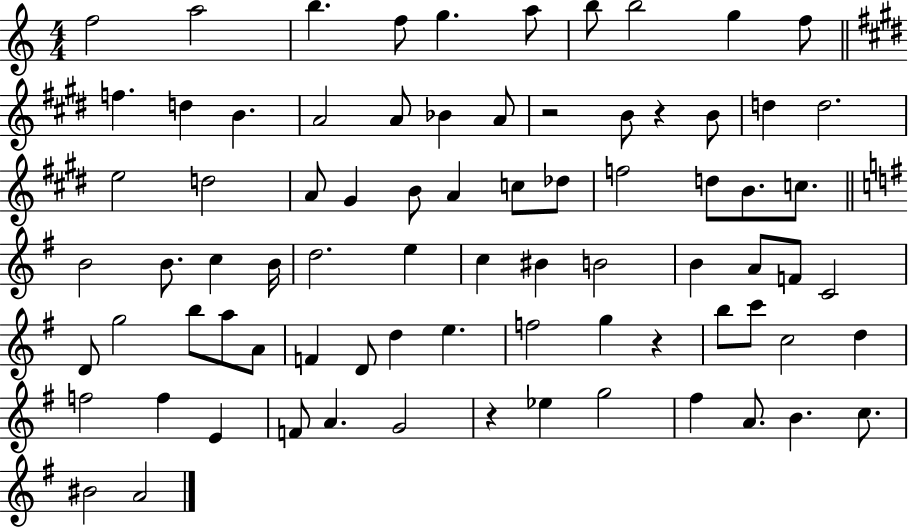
{
  \clef treble
  \numericTimeSignature
  \time 4/4
  \key c \major
  f''2 a''2 | b''4. f''8 g''4. a''8 | b''8 b''2 g''4 f''8 | \bar "||" \break \key e \major f''4. d''4 b'4. | a'2 a'8 bes'4 a'8 | r2 b'8 r4 b'8 | d''4 d''2. | \break e''2 d''2 | a'8 gis'4 b'8 a'4 c''8 des''8 | f''2 d''8 b'8. c''8. | \bar "||" \break \key e \minor b'2 b'8. c''4 b'16 | d''2. e''4 | c''4 bis'4 b'2 | b'4 a'8 f'8 c'2 | \break d'8 g''2 b''8 a''8 a'8 | f'4 d'8 d''4 e''4. | f''2 g''4 r4 | b''8 c'''8 c''2 d''4 | \break f''2 f''4 e'4 | f'8 a'4. g'2 | r4 ees''4 g''2 | fis''4 a'8. b'4. c''8. | \break bis'2 a'2 | \bar "|."
}